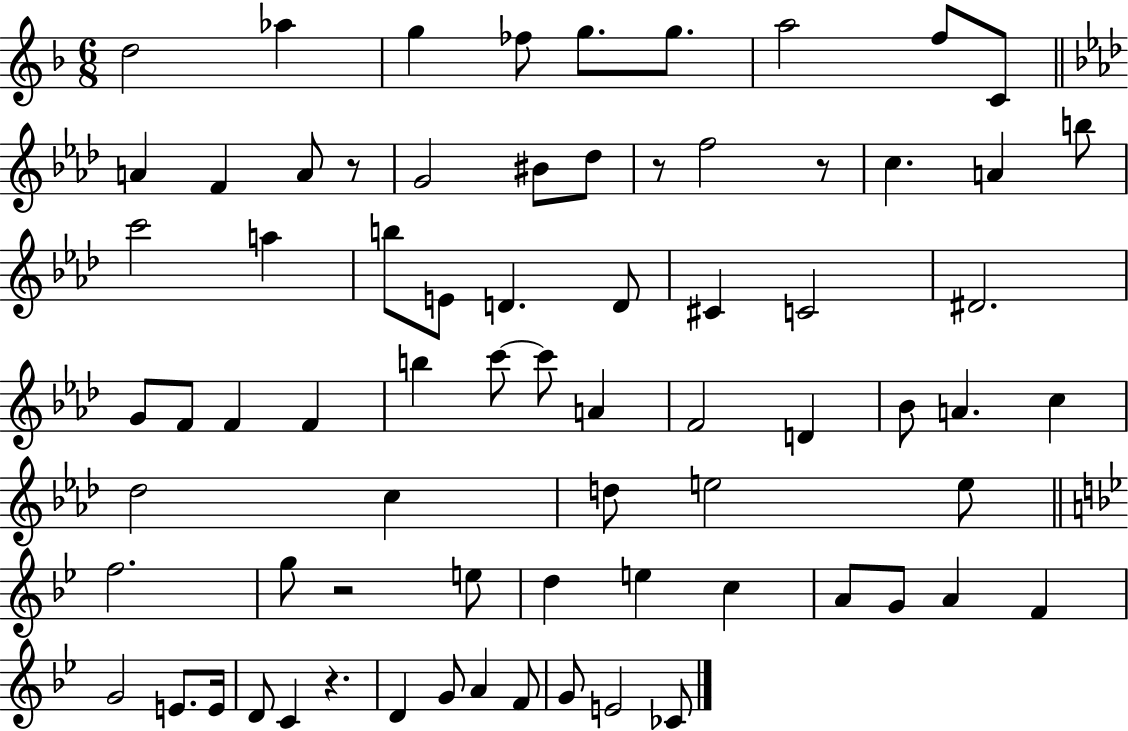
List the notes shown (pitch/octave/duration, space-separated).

D5/h Ab5/q G5/q Fb5/e G5/e. G5/e. A5/h F5/e C4/e A4/q F4/q A4/e R/e G4/h B#4/e Db5/e R/e F5/h R/e C5/q. A4/q B5/e C6/h A5/q B5/e E4/e D4/q. D4/e C#4/q C4/h D#4/h. G4/e F4/e F4/q F4/q B5/q C6/e C6/e A4/q F4/h D4/q Bb4/e A4/q. C5/q Db5/h C5/q D5/e E5/h E5/e F5/h. G5/e R/h E5/e D5/q E5/q C5/q A4/e G4/e A4/q F4/q G4/h E4/e. E4/s D4/e C4/q R/q. D4/q G4/e A4/q F4/e G4/e E4/h Cb4/e